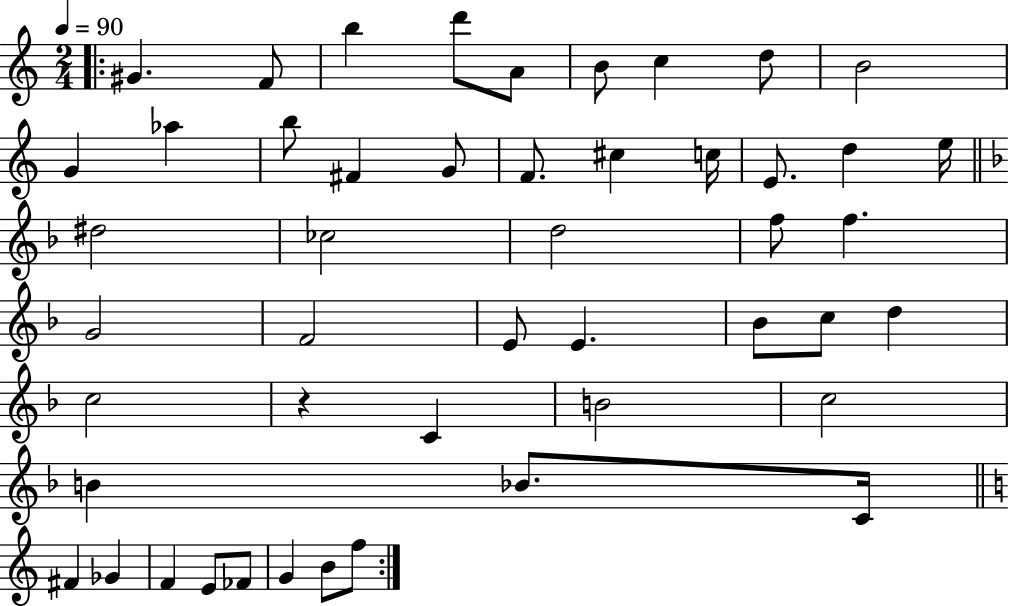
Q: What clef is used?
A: treble